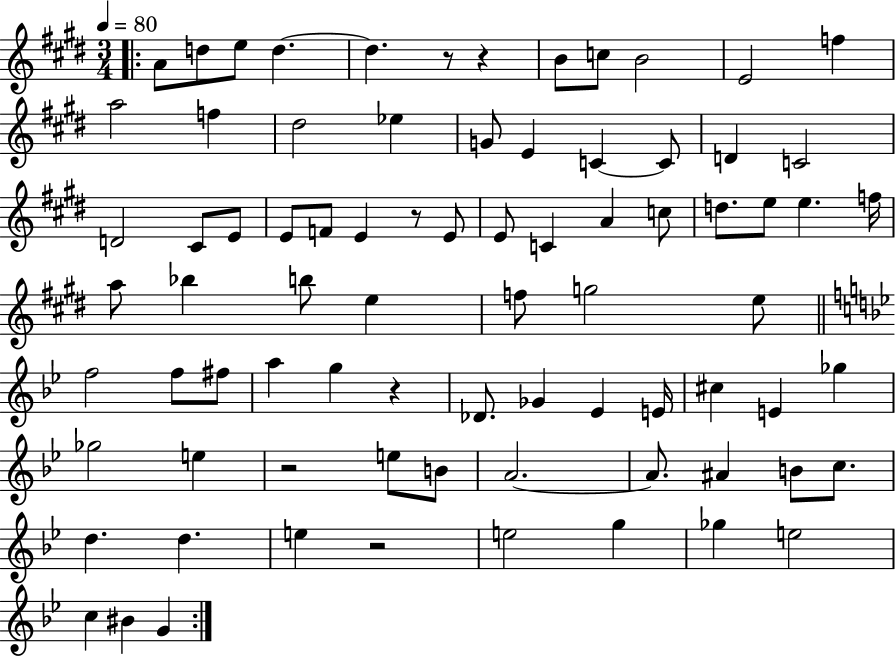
A4/e D5/e E5/e D5/q. D5/q. R/e R/q B4/e C5/e B4/h E4/h F5/q A5/h F5/q D#5/h Eb5/q G4/e E4/q C4/q C4/e D4/q C4/h D4/h C#4/e E4/e E4/e F4/e E4/q R/e E4/e E4/e C4/q A4/q C5/e D5/e. E5/e E5/q. F5/s A5/e Bb5/q B5/e E5/q F5/e G5/h E5/e F5/h F5/e F#5/e A5/q G5/q R/q Db4/e. Gb4/q Eb4/q E4/s C#5/q E4/q Gb5/q Gb5/h E5/q R/h E5/e B4/e A4/h. A4/e. A#4/q B4/e C5/e. D5/q. D5/q. E5/q R/h E5/h G5/q Gb5/q E5/h C5/q B#4/q G4/q